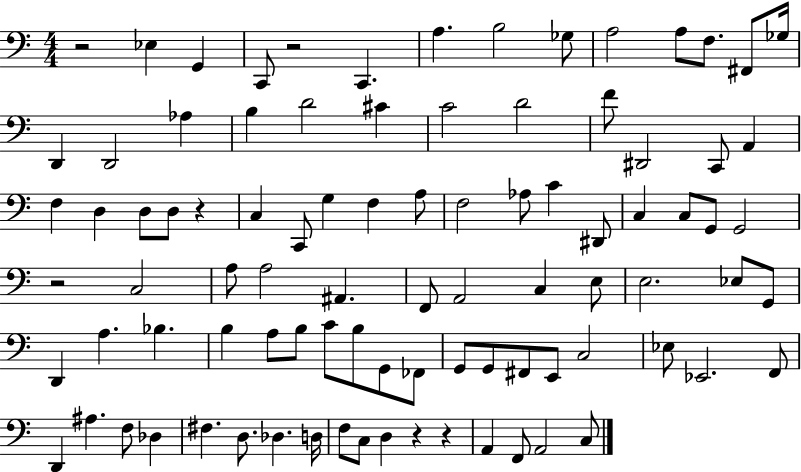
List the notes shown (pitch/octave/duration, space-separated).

R/h Eb3/q G2/q C2/e R/h C2/q. A3/q. B3/h Gb3/e A3/h A3/e F3/e. F#2/e Gb3/s D2/q D2/h Ab3/q B3/q D4/h C#4/q C4/h D4/h F4/e D#2/h C2/e A2/q F3/q D3/q D3/e D3/e R/q C3/q C2/e G3/q F3/q A3/e F3/h Ab3/e C4/q D#2/e C3/q C3/e G2/e G2/h R/h C3/h A3/e A3/h A#2/q. F2/e A2/h C3/q E3/e E3/h. Eb3/e G2/e D2/q A3/q. Bb3/q. B3/q A3/e B3/e C4/e B3/e G2/e Fb2/e G2/e G2/e F#2/e E2/e C3/h Eb3/e Eb2/h. F2/e D2/q A#3/q. F3/e Db3/q F#3/q. D3/e. Db3/q. D3/s F3/e C3/e D3/q R/q R/q A2/q F2/e A2/h C3/e